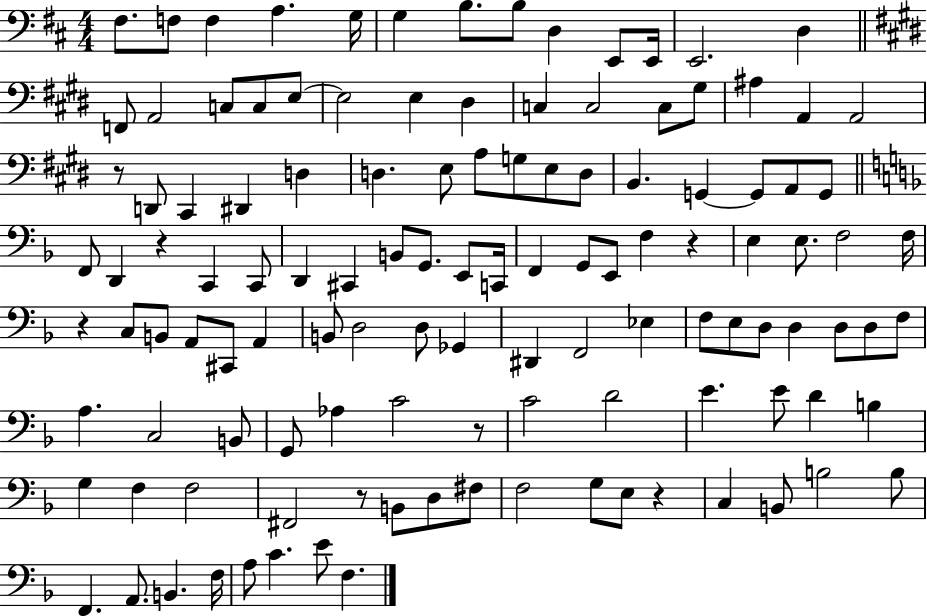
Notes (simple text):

F#3/e. F3/e F3/q A3/q. G3/s G3/q B3/e. B3/e D3/q E2/e E2/s E2/h. D3/q F2/e A2/h C3/e C3/e E3/e E3/h E3/q D#3/q C3/q C3/h C3/e G#3/e A#3/q A2/q A2/h R/e D2/e C#2/q D#2/q D3/q D3/q. E3/e A3/e G3/e E3/e D3/e B2/q. G2/q G2/e A2/e G2/e F2/e D2/q R/q C2/q C2/e D2/q C#2/q B2/e G2/e. E2/e C2/s F2/q G2/e E2/e F3/q R/q E3/q E3/e. F3/h F3/s R/q C3/e B2/e A2/e C#2/e A2/q B2/e D3/h D3/e Gb2/q D#2/q F2/h Eb3/q F3/e E3/e D3/e D3/q D3/e D3/e F3/e A3/q. C3/h B2/e G2/e Ab3/q C4/h R/e C4/h D4/h E4/q. E4/e D4/q B3/q G3/q F3/q F3/h F#2/h R/e B2/e D3/e F#3/e F3/h G3/e E3/e R/q C3/q B2/e B3/h B3/e F2/q. A2/e. B2/q. F3/s A3/e C4/q. E4/e F3/q.